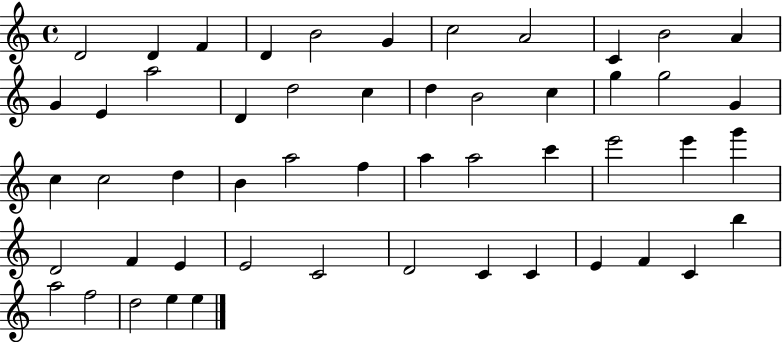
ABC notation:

X:1
T:
M:C
L:1/8
K:C
D4 D2 F2 | D2 B4 G2 | c4 A4 | C2 B4 A2 |
G2 E2 a4 | D2 d4 c2 | d2 B4 c2 | g2 g4 G2 |
c2 c4 d2 | B2 a4 f2 | a2 a4 c'2 | e'4 e'2 g'2 |
D4 F2 E2 | E4 C4 | D4 C2 C2 | E2 F2 C2 b2 |
a4 f4 | d4 e2 e2 |]